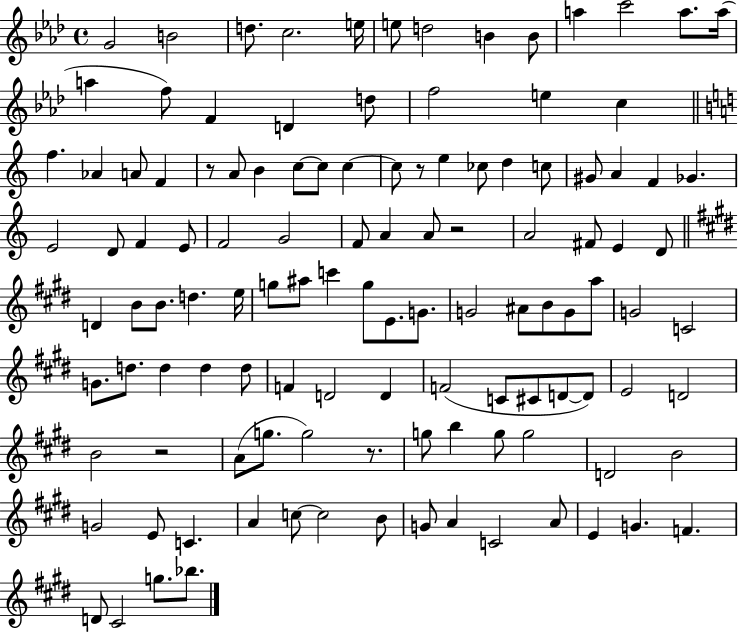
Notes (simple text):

G4/h B4/h D5/e. C5/h. E5/s E5/e D5/h B4/q B4/e A5/q C6/h A5/e. A5/s A5/q F5/e F4/q D4/q D5/e F5/h E5/q C5/q F5/q. Ab4/q A4/e F4/q R/e A4/e B4/q C5/e C5/e C5/q C5/e R/e E5/q Cb5/e D5/q C5/e G#4/e A4/q F4/q Gb4/q. E4/h D4/e F4/q E4/e F4/h G4/h F4/e A4/q A4/e R/h A4/h F#4/e E4/q D4/e D4/q B4/e B4/e. D5/q. E5/s G5/e A#5/e C6/q G5/e E4/e. G4/e. G4/h A#4/e B4/e G4/e A5/e G4/h C4/h G4/e. D5/e. D5/q D5/q D5/e F4/q D4/h D4/q F4/h C4/e C#4/e D4/e D4/e E4/h D4/h B4/h R/h A4/e G5/e. G5/h R/e. G5/e B5/q G5/e G5/h D4/h B4/h G4/h E4/e C4/q. A4/q C5/e C5/h B4/e G4/e A4/q C4/h A4/e E4/q G4/q. F4/q. D4/e C#4/h G5/e. Bb5/e.